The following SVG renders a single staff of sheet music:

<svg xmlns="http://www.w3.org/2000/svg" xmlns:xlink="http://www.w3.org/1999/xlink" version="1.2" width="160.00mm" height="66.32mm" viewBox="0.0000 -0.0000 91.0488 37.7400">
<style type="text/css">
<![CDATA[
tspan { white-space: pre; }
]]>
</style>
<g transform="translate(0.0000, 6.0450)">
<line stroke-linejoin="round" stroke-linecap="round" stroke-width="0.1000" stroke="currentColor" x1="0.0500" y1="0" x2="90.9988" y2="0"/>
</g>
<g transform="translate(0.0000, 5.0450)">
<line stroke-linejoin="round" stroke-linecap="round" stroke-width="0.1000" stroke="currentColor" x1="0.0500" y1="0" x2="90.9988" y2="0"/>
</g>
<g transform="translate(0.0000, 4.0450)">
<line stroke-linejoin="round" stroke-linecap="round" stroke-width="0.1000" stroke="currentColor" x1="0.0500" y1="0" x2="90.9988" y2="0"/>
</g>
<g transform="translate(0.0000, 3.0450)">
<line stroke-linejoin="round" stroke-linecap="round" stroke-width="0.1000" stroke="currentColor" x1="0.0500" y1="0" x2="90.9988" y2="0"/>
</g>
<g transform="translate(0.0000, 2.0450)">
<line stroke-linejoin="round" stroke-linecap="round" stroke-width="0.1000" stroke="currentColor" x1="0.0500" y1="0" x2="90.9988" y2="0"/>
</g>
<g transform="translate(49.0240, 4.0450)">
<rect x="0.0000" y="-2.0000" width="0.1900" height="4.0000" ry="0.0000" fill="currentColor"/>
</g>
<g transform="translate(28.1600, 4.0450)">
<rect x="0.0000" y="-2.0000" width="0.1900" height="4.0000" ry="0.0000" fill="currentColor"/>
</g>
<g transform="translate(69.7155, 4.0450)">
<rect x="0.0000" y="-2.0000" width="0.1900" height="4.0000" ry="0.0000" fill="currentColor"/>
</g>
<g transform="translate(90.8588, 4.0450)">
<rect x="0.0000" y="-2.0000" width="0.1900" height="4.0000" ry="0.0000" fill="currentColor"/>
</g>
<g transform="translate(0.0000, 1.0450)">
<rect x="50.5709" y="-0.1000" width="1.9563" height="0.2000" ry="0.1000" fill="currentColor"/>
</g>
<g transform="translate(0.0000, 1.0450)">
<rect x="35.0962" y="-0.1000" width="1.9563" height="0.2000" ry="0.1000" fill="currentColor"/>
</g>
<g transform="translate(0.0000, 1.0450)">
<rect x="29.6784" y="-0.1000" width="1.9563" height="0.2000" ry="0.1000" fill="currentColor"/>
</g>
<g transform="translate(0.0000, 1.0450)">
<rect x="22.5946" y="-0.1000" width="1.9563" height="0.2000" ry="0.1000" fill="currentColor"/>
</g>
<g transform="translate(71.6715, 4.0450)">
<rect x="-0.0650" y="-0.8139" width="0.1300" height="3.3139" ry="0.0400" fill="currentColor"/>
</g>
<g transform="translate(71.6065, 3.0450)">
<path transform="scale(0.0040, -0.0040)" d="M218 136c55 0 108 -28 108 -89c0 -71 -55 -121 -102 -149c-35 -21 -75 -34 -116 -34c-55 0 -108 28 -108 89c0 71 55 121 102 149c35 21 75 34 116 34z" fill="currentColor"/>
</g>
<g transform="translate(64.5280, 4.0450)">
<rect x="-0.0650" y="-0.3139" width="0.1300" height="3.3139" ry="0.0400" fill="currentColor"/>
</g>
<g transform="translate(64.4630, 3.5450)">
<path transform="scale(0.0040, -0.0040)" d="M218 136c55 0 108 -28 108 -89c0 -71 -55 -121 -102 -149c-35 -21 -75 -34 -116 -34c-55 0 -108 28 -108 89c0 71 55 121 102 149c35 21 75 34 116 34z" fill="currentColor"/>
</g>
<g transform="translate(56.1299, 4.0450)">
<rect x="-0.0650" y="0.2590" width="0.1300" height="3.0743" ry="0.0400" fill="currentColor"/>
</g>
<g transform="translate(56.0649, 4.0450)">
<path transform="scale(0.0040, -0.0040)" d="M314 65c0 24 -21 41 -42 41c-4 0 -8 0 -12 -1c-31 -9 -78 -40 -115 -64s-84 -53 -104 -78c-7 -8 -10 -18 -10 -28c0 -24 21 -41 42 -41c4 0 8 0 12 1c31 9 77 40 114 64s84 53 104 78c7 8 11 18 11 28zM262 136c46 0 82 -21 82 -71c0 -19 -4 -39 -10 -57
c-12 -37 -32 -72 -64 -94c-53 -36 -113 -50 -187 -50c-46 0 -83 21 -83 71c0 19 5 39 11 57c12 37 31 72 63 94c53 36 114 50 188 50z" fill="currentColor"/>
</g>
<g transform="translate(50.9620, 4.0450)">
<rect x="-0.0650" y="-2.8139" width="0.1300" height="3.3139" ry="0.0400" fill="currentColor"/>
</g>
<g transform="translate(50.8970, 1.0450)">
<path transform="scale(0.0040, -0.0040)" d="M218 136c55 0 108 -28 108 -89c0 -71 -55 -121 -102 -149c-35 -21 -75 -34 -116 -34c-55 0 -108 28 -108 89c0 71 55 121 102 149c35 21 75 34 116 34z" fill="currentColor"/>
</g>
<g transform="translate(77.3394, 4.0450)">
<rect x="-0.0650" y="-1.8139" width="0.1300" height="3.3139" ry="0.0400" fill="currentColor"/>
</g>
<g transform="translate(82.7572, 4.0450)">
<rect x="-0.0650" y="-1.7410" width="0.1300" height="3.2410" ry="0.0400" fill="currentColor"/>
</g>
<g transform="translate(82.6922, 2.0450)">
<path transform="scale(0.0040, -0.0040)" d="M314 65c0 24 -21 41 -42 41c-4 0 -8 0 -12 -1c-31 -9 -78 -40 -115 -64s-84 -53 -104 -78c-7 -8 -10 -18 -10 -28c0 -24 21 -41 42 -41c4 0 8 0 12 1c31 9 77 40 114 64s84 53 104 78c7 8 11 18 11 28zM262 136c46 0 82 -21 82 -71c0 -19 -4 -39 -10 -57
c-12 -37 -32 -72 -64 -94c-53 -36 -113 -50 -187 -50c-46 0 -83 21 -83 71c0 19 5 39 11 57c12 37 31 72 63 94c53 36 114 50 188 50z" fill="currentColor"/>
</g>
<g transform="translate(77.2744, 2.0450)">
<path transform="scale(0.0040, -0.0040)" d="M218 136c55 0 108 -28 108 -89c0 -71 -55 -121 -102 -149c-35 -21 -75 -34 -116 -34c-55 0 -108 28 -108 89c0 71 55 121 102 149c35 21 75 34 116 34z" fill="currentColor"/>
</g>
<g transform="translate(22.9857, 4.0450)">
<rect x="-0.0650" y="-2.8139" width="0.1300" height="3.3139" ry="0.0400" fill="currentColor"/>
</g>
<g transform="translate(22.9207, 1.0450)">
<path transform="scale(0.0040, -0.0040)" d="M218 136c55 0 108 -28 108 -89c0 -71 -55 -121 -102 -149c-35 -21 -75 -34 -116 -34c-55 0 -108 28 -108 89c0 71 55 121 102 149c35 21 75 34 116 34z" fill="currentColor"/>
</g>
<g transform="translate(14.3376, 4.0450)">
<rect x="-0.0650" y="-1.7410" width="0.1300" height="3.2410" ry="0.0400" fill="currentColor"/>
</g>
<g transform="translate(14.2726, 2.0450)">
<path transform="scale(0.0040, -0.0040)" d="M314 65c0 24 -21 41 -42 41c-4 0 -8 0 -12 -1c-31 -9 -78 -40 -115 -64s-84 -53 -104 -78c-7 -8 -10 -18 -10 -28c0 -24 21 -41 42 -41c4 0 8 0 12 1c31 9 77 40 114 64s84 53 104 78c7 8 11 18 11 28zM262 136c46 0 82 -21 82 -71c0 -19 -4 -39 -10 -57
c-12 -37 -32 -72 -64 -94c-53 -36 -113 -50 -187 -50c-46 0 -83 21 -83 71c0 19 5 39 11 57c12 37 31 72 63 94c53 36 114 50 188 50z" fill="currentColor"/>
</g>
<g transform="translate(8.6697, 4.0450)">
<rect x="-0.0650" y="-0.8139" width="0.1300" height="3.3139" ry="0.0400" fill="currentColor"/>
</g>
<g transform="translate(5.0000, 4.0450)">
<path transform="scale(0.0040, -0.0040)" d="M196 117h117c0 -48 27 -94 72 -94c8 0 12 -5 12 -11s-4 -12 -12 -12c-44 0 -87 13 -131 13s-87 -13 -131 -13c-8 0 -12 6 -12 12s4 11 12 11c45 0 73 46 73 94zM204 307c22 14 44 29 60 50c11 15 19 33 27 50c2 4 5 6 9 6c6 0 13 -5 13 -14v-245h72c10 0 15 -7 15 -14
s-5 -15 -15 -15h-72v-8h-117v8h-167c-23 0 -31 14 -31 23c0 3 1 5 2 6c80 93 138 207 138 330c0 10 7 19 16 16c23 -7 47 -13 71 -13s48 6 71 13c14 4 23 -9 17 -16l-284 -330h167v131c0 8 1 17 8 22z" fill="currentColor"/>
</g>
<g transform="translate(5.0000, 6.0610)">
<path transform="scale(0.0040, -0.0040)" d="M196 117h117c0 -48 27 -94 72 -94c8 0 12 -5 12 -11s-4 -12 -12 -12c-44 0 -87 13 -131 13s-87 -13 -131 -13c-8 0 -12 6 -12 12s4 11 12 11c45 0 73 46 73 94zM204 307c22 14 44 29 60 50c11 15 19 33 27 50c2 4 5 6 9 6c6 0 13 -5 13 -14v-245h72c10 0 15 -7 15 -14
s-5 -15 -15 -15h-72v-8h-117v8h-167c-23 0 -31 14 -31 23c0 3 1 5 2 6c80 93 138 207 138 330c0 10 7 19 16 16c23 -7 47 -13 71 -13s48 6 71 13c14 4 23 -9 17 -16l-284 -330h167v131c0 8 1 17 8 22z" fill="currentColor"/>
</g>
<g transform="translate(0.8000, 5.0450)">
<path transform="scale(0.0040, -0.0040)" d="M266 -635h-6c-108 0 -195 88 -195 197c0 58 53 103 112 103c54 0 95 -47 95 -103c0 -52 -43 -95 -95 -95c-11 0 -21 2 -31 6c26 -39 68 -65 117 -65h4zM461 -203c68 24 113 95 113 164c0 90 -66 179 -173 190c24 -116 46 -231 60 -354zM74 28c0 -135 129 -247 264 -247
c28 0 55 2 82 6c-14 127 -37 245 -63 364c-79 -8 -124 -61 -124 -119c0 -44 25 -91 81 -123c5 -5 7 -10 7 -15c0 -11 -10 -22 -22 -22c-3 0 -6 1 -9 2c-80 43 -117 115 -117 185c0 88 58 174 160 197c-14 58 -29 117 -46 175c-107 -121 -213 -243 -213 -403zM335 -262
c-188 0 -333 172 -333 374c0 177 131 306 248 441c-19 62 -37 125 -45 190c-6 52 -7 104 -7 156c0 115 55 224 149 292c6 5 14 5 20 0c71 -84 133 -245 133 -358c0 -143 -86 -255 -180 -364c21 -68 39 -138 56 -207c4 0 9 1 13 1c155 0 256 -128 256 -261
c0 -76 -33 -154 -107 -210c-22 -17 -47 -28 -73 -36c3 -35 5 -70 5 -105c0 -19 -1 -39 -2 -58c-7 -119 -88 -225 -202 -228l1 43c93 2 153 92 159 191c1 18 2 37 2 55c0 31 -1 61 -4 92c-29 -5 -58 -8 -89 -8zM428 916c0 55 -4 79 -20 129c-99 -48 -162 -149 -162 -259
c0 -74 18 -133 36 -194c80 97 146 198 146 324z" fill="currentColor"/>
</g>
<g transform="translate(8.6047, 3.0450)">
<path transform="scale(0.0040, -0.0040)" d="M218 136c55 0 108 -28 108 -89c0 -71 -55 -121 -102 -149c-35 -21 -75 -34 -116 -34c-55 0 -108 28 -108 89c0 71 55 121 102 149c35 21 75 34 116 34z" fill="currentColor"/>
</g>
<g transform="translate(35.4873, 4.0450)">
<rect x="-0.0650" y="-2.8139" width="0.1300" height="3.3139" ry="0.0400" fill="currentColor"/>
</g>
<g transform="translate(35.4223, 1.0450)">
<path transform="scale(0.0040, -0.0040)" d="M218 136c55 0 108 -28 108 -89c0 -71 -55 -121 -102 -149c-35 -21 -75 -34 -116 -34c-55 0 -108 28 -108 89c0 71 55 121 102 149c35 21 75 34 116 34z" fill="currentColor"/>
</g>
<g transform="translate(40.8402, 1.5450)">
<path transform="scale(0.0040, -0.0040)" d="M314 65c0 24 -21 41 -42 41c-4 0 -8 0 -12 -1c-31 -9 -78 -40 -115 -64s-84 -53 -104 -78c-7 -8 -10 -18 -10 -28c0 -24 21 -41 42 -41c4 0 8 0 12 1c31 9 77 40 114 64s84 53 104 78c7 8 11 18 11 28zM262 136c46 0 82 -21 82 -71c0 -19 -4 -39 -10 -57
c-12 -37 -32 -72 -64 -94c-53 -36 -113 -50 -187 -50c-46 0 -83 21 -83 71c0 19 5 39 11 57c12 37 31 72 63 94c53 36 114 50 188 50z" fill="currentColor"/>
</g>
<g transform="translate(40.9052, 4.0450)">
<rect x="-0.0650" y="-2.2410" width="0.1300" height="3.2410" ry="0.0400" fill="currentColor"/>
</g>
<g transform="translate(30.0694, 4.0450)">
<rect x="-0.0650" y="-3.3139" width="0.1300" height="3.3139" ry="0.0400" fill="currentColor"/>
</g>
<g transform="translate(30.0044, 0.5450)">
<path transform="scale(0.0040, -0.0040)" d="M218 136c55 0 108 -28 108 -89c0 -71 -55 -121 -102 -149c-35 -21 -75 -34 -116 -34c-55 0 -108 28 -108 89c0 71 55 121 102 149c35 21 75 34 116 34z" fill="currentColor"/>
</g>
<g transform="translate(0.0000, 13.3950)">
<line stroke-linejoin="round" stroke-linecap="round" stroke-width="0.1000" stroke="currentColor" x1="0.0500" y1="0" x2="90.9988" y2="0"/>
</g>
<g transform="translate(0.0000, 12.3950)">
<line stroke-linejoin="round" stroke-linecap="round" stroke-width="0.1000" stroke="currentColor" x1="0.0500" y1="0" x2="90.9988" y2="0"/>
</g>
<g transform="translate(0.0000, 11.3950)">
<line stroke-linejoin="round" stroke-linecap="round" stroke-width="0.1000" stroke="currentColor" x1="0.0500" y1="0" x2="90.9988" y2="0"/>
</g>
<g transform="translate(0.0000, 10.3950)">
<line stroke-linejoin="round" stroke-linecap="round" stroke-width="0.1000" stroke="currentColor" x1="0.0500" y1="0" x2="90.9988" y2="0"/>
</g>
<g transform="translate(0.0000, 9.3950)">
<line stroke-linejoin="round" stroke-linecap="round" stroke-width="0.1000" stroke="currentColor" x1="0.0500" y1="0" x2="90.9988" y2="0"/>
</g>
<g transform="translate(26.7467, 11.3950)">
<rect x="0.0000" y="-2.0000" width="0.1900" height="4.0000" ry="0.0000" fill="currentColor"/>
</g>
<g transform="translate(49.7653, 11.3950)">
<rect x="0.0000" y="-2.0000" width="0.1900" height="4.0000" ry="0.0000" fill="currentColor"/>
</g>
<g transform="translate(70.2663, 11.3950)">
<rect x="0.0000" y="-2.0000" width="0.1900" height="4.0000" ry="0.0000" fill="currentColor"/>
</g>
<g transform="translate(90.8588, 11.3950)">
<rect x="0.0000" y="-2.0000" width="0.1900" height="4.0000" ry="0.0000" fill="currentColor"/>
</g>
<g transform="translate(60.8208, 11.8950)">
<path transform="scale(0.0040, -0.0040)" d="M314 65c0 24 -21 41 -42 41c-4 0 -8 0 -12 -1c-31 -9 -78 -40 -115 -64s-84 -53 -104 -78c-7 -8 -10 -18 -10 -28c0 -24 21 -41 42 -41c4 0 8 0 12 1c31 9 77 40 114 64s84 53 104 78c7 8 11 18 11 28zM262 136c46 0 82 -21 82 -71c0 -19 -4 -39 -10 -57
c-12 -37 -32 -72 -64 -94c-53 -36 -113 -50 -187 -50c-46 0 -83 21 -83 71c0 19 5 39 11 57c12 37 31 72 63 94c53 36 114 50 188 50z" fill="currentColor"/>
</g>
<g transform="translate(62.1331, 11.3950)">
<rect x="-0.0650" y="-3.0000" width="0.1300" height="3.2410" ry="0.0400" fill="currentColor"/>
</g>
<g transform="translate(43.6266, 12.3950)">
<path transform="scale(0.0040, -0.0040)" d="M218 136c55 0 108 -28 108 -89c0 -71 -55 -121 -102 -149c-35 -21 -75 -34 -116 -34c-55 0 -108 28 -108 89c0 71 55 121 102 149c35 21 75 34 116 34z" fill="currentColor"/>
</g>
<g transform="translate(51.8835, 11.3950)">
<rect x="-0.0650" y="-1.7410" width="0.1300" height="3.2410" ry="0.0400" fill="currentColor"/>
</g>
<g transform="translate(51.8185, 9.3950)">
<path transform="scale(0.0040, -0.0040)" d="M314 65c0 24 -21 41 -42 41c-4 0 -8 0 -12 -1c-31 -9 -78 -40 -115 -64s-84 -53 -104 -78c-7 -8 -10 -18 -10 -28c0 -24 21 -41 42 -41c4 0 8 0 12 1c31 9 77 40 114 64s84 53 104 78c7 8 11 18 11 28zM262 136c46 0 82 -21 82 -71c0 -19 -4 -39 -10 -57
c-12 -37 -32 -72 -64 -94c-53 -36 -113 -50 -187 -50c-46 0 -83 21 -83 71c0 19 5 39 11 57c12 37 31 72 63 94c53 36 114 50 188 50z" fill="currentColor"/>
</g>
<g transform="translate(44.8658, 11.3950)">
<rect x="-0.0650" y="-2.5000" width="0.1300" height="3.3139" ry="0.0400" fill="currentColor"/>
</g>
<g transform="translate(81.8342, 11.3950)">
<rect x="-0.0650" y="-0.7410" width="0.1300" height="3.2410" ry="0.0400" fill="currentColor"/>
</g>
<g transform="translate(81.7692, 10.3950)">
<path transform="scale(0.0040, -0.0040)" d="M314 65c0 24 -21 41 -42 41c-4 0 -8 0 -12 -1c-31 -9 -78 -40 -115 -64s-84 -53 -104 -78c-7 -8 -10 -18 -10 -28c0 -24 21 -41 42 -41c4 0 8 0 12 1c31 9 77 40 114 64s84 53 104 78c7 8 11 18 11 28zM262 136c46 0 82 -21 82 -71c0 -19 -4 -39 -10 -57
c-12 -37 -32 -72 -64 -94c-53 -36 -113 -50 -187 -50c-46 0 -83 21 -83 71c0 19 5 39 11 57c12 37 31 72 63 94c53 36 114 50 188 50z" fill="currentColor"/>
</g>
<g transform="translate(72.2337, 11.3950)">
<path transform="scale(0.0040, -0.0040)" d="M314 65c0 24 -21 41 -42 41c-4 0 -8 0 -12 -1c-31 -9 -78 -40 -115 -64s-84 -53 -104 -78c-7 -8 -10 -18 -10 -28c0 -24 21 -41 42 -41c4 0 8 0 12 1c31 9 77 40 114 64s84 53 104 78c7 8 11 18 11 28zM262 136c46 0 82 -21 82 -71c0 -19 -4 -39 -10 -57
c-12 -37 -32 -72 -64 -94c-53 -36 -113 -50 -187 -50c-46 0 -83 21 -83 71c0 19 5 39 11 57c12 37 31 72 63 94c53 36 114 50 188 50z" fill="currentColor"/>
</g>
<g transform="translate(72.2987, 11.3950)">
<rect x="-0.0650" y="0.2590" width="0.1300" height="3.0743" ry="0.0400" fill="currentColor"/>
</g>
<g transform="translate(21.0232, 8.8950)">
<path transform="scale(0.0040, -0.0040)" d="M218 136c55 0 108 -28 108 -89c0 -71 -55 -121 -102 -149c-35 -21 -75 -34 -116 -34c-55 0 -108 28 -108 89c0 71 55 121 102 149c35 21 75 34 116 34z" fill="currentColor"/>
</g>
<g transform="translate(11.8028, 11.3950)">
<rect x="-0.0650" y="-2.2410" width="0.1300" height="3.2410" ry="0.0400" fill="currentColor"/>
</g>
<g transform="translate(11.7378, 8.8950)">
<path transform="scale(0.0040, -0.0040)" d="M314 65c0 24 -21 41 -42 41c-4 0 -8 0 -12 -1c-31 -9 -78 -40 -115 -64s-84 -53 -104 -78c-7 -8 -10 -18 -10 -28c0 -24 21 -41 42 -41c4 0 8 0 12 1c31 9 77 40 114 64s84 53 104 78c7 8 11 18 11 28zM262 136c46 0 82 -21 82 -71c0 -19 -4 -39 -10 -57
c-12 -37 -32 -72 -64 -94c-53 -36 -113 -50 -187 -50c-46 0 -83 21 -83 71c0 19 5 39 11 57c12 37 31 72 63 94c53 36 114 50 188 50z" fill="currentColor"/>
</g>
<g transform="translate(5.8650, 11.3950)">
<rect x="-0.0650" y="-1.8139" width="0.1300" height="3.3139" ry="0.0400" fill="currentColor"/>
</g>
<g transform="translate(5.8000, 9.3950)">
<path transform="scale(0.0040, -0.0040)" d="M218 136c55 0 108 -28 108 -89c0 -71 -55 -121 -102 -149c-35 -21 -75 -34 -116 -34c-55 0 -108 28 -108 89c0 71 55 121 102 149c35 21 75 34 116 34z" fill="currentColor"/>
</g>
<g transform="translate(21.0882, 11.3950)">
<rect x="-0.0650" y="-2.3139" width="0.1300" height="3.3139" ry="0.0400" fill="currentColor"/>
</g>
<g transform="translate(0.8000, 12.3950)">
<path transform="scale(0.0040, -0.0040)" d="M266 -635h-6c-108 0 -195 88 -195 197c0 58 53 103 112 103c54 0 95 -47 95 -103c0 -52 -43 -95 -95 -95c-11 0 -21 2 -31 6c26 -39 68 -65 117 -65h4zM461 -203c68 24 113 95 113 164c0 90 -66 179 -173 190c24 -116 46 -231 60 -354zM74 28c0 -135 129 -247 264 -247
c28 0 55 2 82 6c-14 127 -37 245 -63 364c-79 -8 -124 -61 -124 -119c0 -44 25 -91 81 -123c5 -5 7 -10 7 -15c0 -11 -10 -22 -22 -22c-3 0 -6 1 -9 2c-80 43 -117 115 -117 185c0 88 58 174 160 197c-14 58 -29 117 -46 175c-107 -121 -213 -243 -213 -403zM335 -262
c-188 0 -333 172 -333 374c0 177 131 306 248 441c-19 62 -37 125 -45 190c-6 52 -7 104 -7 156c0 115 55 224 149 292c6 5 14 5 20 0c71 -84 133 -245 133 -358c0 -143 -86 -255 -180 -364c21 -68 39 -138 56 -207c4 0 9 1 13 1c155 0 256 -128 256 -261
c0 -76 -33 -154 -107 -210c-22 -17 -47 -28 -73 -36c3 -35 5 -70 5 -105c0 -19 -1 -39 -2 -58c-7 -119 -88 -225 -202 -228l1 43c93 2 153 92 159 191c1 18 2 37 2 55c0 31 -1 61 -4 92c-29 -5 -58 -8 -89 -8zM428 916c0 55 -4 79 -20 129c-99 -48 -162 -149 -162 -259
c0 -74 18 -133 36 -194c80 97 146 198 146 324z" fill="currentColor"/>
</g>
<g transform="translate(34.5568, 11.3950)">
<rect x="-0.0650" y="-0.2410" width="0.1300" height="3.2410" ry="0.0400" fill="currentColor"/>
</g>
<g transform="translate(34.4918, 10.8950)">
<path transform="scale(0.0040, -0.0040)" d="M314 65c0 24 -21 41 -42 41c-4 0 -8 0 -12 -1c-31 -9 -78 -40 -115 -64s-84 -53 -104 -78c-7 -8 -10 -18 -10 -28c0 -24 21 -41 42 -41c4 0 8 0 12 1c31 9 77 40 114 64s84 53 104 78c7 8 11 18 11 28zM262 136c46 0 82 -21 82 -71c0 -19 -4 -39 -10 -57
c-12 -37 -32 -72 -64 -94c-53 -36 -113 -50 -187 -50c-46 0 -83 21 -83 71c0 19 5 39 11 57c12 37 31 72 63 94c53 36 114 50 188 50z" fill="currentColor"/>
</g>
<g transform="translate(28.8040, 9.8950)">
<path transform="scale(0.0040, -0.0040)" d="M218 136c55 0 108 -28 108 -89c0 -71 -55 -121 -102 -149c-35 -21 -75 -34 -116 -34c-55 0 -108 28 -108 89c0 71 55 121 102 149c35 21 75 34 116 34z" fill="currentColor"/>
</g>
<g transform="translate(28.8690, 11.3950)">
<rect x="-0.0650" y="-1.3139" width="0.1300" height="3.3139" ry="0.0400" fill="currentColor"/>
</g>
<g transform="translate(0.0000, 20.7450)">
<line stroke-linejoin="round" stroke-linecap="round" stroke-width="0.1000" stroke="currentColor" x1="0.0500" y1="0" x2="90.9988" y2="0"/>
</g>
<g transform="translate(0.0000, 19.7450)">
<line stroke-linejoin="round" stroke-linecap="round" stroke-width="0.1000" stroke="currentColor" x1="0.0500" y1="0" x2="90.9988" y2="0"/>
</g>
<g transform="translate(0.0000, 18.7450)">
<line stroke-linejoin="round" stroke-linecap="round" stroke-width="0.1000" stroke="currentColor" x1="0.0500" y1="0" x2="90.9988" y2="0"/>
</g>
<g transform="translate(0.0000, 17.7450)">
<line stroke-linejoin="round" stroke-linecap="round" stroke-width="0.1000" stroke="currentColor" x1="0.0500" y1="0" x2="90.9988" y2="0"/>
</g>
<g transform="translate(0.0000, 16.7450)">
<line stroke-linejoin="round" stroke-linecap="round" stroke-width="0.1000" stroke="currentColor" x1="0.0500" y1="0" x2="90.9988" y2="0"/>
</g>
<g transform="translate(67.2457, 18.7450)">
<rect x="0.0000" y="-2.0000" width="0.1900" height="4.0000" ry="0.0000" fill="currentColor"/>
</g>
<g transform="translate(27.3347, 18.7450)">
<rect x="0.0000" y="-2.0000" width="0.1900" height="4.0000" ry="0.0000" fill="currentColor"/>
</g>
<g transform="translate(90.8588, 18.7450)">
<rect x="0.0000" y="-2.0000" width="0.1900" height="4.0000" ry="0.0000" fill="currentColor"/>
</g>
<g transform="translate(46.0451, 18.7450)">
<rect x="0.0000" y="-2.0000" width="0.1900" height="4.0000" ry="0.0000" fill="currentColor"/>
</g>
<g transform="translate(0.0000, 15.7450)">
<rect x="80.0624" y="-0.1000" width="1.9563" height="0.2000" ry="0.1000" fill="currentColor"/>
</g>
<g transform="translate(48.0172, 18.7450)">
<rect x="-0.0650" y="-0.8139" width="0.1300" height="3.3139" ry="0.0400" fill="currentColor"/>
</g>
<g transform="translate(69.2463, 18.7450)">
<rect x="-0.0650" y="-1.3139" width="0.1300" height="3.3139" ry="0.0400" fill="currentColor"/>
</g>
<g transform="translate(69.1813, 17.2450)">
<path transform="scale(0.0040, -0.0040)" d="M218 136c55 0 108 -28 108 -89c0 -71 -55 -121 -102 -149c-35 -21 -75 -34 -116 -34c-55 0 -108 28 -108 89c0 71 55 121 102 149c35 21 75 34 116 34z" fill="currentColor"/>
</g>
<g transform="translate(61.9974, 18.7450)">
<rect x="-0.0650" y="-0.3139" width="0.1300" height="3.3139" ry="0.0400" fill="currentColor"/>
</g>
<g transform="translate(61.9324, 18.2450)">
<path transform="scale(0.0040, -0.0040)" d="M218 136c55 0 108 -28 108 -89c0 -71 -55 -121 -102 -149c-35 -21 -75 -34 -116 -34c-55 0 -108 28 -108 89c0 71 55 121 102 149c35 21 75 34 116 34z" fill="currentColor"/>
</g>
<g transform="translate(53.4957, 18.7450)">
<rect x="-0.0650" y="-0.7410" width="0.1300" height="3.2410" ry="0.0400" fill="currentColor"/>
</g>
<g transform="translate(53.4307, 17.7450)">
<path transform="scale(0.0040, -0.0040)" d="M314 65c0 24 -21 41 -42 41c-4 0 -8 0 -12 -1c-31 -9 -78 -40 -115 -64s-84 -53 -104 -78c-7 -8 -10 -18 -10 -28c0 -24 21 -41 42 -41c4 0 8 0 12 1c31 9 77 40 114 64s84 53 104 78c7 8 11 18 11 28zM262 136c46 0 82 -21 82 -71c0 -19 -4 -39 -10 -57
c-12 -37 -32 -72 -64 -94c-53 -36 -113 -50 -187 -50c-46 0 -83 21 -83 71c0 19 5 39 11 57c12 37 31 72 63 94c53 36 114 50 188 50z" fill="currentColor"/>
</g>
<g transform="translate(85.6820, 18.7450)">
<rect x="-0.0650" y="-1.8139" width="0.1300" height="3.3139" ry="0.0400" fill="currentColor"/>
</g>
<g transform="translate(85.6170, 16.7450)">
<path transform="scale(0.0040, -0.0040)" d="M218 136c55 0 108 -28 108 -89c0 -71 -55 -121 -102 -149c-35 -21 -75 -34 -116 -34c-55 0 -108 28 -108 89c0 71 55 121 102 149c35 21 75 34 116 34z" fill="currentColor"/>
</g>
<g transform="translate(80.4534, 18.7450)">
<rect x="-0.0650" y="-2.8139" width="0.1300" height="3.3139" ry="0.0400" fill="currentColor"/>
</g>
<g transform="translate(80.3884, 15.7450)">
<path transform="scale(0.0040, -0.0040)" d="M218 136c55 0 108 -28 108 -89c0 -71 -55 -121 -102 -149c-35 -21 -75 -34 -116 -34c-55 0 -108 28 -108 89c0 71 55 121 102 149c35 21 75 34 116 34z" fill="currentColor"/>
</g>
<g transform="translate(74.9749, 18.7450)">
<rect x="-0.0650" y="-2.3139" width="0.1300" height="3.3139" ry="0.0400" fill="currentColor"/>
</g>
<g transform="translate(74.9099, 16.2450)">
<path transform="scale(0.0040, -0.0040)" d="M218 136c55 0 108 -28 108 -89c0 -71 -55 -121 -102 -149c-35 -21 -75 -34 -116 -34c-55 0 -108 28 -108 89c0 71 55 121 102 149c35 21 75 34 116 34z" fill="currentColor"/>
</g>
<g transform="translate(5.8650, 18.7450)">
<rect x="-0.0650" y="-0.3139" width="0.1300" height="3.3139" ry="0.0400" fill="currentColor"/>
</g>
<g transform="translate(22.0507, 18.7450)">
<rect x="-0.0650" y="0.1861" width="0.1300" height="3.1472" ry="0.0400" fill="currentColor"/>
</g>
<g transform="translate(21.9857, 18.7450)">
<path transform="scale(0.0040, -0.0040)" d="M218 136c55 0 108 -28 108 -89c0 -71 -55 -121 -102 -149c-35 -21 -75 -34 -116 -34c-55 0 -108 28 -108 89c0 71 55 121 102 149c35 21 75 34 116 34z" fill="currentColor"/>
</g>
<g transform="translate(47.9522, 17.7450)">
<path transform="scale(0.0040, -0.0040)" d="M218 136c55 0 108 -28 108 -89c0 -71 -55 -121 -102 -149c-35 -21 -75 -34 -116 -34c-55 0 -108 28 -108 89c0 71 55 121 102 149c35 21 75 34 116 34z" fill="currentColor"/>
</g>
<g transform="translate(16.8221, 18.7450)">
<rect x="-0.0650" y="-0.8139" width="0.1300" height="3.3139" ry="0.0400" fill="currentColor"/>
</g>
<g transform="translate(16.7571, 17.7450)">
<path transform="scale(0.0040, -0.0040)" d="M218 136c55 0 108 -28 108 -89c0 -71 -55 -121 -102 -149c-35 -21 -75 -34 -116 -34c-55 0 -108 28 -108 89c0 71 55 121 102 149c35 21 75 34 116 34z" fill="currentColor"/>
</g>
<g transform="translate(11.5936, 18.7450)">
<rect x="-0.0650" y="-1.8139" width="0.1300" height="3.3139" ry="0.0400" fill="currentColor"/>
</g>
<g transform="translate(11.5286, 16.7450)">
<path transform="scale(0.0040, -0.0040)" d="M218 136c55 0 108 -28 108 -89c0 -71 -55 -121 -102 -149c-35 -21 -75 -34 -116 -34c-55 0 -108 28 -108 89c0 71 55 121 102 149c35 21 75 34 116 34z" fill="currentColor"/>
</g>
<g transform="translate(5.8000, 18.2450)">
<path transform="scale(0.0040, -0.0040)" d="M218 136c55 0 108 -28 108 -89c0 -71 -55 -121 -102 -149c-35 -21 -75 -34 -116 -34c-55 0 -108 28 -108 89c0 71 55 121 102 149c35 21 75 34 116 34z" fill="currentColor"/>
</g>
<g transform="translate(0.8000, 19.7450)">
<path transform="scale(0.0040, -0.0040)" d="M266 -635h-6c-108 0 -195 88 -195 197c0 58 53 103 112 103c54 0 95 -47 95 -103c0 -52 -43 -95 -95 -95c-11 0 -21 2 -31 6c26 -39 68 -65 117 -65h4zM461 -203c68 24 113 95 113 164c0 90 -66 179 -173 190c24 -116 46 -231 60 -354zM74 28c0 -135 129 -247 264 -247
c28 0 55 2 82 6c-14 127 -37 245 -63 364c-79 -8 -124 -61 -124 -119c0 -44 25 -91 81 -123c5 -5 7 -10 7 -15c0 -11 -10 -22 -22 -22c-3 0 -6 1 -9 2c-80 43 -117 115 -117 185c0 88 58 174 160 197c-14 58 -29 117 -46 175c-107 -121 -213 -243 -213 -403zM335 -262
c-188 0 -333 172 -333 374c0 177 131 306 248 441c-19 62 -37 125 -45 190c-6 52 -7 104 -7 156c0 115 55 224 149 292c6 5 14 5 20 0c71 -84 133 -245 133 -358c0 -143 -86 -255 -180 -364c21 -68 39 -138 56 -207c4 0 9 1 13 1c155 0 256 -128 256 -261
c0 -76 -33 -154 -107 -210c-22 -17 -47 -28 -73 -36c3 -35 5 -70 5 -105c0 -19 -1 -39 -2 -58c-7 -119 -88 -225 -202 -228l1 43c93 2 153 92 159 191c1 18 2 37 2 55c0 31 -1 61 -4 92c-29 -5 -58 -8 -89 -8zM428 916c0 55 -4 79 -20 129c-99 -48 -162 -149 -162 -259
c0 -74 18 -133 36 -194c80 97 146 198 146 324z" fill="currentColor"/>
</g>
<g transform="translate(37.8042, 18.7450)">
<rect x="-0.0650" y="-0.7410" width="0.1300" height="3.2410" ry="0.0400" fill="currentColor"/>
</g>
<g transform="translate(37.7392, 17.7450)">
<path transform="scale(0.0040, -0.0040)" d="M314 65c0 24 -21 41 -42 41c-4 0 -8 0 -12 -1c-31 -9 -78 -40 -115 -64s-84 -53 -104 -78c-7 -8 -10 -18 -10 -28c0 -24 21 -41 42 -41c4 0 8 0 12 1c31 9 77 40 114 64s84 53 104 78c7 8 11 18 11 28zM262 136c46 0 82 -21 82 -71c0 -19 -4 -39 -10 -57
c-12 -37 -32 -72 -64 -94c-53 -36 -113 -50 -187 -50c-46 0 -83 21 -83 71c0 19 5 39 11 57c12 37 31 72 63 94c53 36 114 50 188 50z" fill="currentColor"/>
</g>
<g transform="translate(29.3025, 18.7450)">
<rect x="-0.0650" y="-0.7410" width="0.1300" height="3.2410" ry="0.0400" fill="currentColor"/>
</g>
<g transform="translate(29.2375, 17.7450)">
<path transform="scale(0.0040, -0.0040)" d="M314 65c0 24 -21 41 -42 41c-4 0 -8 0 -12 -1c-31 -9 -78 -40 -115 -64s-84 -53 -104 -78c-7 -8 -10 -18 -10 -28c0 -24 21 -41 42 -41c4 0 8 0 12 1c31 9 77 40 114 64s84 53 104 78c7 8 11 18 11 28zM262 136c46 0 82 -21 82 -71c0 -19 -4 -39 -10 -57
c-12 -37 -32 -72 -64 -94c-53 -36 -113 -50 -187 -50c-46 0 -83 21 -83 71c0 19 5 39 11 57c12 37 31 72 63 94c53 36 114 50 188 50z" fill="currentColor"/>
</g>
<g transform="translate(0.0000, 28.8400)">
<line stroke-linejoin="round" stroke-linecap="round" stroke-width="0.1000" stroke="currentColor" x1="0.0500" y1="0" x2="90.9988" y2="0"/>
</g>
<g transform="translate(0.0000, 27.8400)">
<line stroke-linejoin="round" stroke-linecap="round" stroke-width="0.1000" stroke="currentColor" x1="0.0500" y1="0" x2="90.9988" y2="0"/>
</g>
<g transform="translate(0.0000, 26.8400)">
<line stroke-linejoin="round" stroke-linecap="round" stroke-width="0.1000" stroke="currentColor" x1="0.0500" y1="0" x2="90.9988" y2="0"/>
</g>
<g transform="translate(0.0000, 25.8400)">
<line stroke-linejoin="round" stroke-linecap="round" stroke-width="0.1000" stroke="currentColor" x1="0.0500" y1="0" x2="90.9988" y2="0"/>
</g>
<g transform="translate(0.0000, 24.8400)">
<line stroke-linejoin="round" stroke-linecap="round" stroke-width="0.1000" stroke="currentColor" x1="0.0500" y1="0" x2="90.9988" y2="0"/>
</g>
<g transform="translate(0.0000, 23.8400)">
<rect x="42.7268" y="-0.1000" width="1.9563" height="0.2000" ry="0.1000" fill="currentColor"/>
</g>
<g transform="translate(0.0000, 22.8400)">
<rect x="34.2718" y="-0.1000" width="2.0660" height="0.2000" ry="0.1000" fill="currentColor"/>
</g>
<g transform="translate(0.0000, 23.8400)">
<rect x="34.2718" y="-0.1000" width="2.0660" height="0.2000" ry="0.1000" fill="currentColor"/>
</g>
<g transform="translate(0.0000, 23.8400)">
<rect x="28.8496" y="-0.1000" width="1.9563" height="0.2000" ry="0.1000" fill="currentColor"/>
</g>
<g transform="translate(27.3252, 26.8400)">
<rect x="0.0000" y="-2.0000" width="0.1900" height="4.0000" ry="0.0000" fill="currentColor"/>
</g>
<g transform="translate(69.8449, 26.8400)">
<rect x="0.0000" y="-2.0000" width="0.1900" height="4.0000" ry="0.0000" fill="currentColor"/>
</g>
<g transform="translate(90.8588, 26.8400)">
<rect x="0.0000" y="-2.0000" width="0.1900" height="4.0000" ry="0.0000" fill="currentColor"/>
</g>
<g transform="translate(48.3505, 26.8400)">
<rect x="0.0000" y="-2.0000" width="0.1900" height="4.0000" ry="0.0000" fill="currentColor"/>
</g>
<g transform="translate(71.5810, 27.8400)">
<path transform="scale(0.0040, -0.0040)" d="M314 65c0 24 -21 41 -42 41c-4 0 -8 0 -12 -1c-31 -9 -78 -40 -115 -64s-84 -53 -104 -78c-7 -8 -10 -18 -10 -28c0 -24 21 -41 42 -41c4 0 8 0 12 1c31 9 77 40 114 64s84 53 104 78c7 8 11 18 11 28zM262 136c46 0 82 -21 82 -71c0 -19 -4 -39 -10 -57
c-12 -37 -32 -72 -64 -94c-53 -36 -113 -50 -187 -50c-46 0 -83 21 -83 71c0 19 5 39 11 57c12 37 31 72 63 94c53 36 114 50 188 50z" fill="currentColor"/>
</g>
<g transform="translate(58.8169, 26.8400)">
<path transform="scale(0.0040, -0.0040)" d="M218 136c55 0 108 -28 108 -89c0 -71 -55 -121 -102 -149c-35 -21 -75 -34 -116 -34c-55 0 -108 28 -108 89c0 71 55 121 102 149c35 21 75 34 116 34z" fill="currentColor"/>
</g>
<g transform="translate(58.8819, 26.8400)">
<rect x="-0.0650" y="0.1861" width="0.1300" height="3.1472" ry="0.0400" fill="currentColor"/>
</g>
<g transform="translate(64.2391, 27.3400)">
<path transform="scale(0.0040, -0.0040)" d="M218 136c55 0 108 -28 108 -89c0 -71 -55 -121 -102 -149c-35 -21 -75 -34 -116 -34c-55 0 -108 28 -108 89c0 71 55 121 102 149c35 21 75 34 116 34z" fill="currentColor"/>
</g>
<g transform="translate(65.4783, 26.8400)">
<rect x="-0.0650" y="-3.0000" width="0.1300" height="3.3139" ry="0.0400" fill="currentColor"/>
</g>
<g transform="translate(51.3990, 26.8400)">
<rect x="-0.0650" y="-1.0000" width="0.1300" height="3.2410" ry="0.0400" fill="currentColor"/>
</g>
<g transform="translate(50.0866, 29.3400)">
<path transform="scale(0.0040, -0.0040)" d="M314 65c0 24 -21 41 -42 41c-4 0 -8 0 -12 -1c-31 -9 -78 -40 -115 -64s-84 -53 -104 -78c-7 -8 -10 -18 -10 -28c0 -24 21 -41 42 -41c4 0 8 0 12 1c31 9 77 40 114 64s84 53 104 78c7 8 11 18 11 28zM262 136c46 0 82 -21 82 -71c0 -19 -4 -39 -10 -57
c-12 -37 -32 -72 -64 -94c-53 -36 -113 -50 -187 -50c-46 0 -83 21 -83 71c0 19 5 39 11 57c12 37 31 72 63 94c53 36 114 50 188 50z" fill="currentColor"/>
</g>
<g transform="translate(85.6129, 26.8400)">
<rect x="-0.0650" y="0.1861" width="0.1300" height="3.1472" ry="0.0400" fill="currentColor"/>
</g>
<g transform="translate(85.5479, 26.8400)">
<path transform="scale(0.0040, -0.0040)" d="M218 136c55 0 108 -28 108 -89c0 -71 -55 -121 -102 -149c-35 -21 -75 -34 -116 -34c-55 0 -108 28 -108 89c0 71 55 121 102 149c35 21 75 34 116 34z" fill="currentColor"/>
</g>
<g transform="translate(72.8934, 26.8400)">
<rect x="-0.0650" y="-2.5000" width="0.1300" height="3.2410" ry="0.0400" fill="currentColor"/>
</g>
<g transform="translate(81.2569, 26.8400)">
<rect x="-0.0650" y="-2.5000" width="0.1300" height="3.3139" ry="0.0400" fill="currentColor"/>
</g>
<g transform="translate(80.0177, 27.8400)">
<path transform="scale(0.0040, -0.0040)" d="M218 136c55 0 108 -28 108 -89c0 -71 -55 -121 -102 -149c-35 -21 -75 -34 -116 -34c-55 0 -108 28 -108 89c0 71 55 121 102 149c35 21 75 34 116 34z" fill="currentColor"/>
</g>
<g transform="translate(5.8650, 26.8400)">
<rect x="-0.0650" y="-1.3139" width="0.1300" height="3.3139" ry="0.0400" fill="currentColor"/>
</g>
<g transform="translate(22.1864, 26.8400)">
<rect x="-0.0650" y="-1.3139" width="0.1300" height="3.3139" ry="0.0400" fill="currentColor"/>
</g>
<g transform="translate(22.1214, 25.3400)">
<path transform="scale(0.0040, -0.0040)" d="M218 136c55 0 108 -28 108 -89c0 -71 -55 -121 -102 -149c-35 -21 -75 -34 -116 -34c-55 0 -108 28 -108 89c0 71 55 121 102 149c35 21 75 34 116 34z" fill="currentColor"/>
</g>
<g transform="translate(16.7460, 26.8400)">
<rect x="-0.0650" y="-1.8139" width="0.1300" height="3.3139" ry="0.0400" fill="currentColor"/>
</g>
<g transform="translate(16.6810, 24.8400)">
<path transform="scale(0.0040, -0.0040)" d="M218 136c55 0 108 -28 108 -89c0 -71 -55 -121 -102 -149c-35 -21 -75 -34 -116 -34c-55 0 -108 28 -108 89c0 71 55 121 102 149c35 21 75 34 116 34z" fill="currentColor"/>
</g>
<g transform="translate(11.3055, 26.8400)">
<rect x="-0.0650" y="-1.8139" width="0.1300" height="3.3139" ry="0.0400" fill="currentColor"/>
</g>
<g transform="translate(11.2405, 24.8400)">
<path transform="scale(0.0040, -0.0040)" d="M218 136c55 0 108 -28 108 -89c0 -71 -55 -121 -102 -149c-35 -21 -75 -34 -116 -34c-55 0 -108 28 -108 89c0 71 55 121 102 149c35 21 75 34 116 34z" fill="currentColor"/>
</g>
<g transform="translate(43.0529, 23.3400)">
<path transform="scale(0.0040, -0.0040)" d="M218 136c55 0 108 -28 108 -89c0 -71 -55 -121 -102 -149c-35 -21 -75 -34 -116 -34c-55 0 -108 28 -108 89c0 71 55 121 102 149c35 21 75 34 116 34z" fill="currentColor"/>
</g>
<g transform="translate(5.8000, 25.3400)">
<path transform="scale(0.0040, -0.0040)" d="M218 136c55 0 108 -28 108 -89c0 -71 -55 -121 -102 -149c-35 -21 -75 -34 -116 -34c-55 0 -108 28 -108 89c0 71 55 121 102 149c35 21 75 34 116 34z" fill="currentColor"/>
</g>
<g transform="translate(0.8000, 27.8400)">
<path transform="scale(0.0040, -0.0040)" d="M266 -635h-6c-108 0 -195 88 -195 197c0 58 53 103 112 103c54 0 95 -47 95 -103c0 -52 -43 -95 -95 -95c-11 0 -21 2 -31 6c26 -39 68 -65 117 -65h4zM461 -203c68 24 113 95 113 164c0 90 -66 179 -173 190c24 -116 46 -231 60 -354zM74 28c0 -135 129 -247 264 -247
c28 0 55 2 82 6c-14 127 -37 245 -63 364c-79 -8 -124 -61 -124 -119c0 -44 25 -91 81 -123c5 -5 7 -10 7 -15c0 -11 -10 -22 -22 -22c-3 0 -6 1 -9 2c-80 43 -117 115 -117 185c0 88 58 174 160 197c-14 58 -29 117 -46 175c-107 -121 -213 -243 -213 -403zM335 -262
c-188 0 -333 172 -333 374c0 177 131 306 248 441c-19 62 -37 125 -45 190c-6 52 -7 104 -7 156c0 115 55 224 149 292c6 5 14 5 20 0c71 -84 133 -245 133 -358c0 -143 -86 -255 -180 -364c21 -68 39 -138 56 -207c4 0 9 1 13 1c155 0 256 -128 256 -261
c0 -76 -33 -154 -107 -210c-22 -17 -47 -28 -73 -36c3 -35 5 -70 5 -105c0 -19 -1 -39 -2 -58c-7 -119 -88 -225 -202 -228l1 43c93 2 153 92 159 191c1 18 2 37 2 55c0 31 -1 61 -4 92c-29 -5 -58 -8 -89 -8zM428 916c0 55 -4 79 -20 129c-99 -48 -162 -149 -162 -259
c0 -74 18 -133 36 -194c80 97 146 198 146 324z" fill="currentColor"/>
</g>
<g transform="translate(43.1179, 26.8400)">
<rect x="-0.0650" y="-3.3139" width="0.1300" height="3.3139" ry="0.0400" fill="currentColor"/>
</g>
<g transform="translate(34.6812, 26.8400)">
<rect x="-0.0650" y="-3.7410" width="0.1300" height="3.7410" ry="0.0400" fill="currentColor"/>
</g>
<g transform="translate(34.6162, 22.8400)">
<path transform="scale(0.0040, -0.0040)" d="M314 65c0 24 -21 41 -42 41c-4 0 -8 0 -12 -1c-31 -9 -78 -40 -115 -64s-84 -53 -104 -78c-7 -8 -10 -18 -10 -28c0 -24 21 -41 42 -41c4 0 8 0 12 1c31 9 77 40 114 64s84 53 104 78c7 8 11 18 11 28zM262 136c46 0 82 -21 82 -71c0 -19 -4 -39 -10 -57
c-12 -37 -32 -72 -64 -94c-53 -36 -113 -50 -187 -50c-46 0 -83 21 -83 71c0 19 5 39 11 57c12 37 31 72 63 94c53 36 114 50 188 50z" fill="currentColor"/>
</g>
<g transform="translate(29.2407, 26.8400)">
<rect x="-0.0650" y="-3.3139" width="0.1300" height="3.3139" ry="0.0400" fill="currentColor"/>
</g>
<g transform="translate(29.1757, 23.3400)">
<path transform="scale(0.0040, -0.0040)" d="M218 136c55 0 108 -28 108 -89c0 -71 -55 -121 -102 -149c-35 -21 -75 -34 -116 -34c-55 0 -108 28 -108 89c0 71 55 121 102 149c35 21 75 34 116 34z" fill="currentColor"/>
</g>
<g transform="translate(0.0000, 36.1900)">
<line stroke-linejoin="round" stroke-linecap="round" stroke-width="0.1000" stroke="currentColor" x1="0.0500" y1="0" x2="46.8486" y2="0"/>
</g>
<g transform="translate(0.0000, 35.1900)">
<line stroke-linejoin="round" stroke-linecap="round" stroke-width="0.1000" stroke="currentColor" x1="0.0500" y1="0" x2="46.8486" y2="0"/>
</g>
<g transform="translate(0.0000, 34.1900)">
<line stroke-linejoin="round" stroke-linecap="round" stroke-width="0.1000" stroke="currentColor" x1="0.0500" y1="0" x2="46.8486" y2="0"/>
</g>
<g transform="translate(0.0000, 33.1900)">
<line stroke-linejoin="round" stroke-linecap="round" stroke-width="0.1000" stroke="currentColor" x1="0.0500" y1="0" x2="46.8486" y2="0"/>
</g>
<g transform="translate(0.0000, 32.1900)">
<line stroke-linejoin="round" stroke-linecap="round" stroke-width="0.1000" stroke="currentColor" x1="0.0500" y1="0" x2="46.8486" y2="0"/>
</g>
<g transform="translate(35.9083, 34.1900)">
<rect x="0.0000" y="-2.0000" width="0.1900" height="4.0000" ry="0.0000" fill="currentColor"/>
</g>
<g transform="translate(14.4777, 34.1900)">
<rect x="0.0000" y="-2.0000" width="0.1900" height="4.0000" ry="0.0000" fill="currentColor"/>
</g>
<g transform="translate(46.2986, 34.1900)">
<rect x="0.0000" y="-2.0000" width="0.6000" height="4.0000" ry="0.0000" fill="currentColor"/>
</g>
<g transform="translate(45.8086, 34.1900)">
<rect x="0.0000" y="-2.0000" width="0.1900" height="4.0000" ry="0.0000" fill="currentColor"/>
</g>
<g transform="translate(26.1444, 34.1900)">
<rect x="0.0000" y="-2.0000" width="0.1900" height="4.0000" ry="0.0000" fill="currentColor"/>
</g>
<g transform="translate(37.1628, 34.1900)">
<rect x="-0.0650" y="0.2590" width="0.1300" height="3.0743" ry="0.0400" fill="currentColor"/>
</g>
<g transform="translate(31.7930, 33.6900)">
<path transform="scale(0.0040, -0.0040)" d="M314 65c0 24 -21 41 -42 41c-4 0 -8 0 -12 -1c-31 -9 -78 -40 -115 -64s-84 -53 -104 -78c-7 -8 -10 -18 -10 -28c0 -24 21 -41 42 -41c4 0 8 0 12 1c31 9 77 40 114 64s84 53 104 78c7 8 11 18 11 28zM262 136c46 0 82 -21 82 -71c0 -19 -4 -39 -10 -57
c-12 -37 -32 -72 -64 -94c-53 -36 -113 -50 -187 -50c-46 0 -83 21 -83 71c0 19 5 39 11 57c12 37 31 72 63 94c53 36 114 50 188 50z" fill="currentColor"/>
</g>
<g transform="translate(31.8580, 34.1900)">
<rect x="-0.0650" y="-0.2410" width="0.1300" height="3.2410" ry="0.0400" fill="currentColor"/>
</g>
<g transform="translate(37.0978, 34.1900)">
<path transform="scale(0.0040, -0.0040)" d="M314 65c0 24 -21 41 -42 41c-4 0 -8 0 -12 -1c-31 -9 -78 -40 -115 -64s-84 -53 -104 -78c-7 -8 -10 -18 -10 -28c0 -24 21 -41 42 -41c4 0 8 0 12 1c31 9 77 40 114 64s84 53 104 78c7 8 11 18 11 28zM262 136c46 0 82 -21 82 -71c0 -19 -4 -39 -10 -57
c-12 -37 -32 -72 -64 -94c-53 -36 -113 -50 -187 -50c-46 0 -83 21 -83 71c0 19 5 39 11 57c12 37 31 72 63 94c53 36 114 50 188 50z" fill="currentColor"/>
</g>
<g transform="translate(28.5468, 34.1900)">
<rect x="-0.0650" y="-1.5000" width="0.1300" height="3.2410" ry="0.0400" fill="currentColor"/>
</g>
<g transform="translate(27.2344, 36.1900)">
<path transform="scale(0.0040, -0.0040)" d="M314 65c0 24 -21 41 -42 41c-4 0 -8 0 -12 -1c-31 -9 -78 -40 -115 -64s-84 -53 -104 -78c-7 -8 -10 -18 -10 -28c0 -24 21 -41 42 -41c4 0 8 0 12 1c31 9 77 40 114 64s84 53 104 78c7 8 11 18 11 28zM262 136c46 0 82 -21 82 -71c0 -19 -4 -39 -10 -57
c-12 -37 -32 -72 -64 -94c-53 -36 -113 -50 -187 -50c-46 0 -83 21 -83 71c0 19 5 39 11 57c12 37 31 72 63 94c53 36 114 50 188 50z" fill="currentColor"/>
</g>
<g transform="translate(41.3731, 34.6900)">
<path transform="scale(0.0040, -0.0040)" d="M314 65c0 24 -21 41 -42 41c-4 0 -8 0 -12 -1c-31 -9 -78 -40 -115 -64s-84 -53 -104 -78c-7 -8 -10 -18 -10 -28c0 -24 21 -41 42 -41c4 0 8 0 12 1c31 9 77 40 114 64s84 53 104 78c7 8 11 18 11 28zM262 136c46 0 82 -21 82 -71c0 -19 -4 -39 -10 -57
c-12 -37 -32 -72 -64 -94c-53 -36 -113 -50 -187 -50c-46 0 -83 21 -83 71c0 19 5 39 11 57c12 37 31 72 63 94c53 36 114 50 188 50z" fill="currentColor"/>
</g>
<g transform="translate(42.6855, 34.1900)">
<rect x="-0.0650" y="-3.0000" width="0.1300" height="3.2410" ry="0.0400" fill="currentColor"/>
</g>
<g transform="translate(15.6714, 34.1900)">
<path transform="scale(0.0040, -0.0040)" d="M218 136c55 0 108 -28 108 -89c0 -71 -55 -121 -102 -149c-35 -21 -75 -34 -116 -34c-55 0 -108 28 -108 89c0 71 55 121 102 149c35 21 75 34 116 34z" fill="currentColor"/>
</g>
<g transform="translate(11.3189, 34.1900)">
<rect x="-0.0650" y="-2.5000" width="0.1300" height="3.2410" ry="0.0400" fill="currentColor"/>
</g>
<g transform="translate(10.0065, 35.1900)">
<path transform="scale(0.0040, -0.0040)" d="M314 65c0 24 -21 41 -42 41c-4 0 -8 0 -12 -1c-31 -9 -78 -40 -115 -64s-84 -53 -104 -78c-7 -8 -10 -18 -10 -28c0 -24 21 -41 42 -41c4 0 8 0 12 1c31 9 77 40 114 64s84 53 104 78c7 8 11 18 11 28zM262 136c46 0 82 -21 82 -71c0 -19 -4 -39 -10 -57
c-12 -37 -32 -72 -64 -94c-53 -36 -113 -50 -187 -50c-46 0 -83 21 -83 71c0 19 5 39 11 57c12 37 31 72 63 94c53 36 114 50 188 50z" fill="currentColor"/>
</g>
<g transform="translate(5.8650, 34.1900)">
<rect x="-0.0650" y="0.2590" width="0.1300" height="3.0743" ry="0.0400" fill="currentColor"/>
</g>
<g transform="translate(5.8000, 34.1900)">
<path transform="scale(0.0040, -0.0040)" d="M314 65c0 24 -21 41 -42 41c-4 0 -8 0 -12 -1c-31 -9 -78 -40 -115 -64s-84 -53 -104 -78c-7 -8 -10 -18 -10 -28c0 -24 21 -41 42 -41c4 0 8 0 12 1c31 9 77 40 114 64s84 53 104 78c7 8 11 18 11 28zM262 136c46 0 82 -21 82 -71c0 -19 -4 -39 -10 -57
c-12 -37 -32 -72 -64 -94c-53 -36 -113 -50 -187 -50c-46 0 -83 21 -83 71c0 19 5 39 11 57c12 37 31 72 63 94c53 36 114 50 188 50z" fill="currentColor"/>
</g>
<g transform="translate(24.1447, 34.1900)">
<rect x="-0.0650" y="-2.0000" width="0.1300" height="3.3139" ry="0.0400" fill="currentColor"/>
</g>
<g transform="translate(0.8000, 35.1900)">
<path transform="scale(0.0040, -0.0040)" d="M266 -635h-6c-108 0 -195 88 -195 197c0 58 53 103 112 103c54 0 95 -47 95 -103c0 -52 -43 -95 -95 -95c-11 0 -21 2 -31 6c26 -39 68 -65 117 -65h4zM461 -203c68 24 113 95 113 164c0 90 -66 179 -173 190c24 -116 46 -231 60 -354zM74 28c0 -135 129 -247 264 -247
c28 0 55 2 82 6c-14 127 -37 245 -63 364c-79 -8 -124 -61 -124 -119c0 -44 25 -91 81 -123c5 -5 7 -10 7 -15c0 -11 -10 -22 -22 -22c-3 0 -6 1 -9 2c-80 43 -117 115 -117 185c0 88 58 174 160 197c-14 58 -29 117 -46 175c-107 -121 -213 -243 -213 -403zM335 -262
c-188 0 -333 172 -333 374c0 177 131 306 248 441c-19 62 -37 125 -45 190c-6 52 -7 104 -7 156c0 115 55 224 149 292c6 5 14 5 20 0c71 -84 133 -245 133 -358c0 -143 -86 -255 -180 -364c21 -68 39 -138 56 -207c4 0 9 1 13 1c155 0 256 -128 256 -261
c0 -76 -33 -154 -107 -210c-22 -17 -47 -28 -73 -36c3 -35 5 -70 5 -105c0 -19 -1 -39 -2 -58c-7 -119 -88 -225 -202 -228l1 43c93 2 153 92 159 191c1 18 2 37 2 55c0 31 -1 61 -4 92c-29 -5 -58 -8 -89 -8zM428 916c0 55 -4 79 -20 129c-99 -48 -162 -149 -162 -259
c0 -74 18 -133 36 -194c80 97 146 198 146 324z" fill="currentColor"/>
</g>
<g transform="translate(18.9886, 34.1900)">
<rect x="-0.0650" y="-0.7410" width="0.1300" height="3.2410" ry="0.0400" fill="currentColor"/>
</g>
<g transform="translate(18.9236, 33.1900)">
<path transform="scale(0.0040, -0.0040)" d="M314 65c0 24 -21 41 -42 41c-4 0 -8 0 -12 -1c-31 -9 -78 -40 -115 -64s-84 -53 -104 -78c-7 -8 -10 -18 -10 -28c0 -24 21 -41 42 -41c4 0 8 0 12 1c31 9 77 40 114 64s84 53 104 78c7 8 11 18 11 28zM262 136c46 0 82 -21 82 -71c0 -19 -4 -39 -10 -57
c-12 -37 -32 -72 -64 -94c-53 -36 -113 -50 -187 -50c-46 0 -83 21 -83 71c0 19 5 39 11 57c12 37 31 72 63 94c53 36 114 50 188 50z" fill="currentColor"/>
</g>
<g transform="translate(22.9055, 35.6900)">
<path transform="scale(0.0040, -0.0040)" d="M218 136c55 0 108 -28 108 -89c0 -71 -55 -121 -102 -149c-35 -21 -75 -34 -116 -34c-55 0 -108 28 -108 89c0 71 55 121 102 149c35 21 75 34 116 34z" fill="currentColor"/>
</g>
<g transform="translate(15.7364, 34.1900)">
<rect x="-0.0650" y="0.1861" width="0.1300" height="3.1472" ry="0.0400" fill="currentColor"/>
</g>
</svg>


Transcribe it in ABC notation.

X:1
T:
M:4/4
L:1/8
K:C
d2 f4 a2 | b2 a2 g4 | a2 B4 c2 | d2 f2 f4 |
f2 g4 g2 | e2 c4 G2 | f4 A4 | B4 d4 |
c2 f2 d2 B2 | d4 d4 | d2 d4 c2 | e2 g2 a2 f2 |
e2 f2 f2 e2 | b2 c'4 b2 | D4 B2 A2 | G4 G2 B2 |
B4 G4 | B2 d4 F2 | E4 c4 | B4 A4 |]